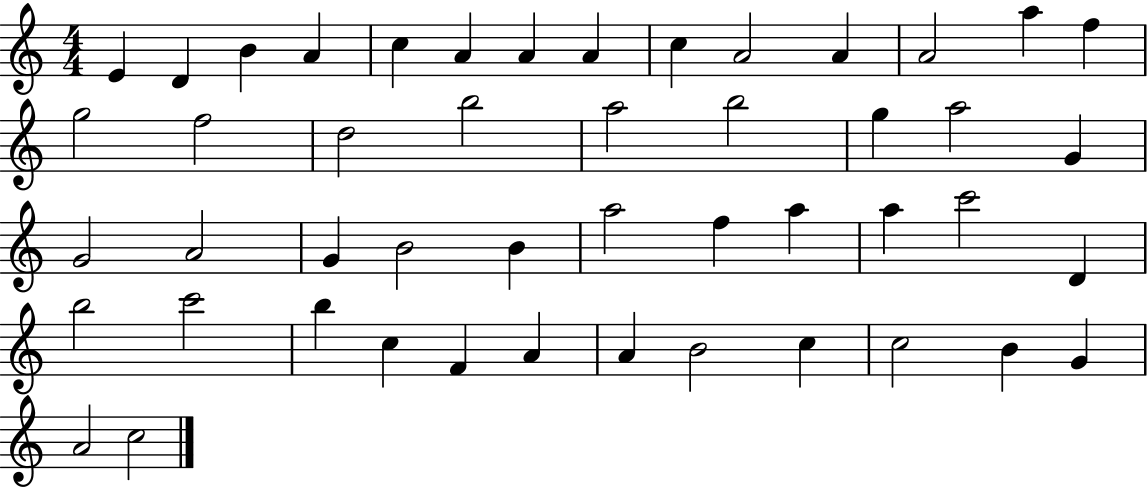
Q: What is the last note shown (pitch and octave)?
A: C5